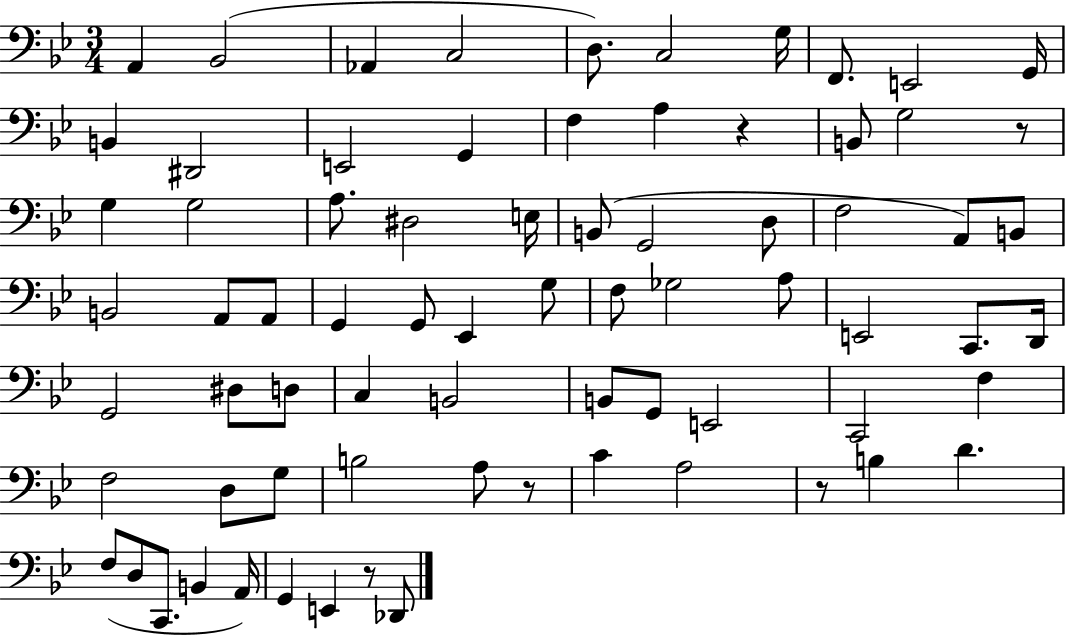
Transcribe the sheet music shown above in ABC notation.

X:1
T:
M:3/4
L:1/8
K:Bb clef=bass
A,,2 (B,,4 | _A,,2 C,4 | D,3/2) C,4 G,/2 | F,,3/2 =E,,4 G,,/2 |
=B,,2 ^D,,4 | =E,,4 G,,2 | F,2 A,2 z2 | =B,, G,4 z |
G,2 G,4 | A,3/2 ^D,4 =E,/2 | (=B,, G,,4 D, | F,4 A,,) =B,, |
=B,,4 A,, A,, | G,,2 G,, E,,2 G, | F, _G,4 A, | =E,,4 C,,3/2 D,,/2 |
G,,4 ^D, =D, | C,2 =B,,4 | =B,, G,, =E,,4 | C,,4 F,2 |
F,4 D, G, | =B,4 A, z | C2 A,4 | z =B,2 D3 |
(F, D, C,,3/2 =B,,2 A,,/2) | G,,2 =E,,2 z _D,, |]